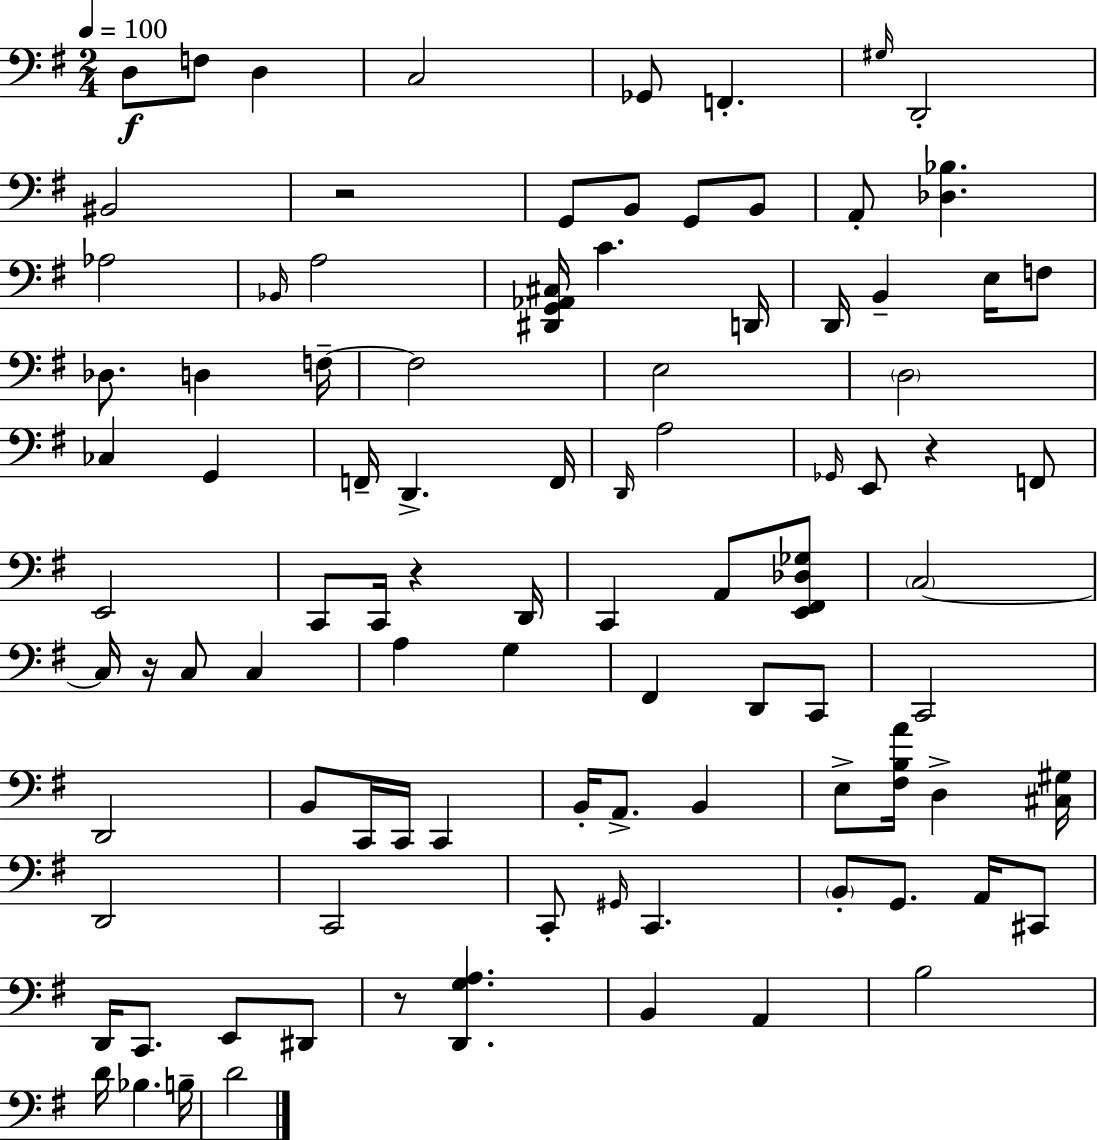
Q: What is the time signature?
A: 2/4